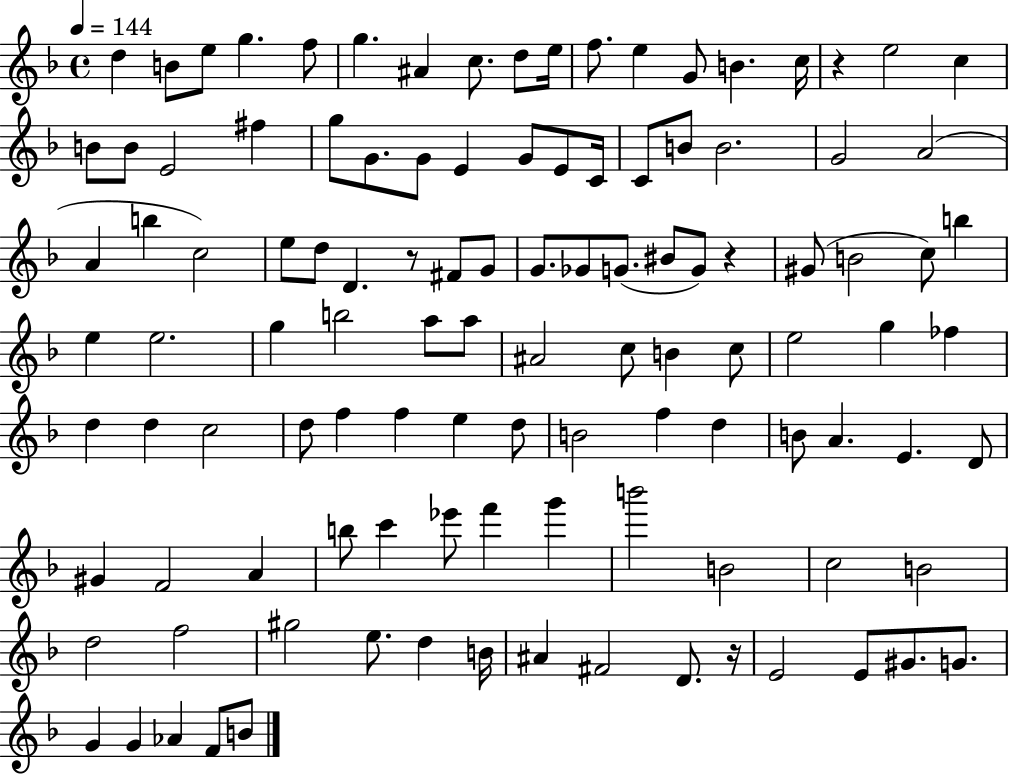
{
  \clef treble
  \time 4/4
  \defaultTimeSignature
  \key f \major
  \tempo 4 = 144
  d''4 b'8 e''8 g''4. f''8 | g''4. ais'4 c''8. d''8 e''16 | f''8. e''4 g'8 b'4. c''16 | r4 e''2 c''4 | \break b'8 b'8 e'2 fis''4 | g''8 g'8. g'8 e'4 g'8 e'8 c'16 | c'8 b'8 b'2. | g'2 a'2( | \break a'4 b''4 c''2) | e''8 d''8 d'4. r8 fis'8 g'8 | g'8. ges'8 g'8.( bis'8 g'8) r4 | gis'8( b'2 c''8) b''4 | \break e''4 e''2. | g''4 b''2 a''8 a''8 | ais'2 c''8 b'4 c''8 | e''2 g''4 fes''4 | \break d''4 d''4 c''2 | d''8 f''4 f''4 e''4 d''8 | b'2 f''4 d''4 | b'8 a'4. e'4. d'8 | \break gis'4 f'2 a'4 | b''8 c'''4 ees'''8 f'''4 g'''4 | b'''2 b'2 | c''2 b'2 | \break d''2 f''2 | gis''2 e''8. d''4 b'16 | ais'4 fis'2 d'8. r16 | e'2 e'8 gis'8. g'8. | \break g'4 g'4 aes'4 f'8 b'8 | \bar "|."
}